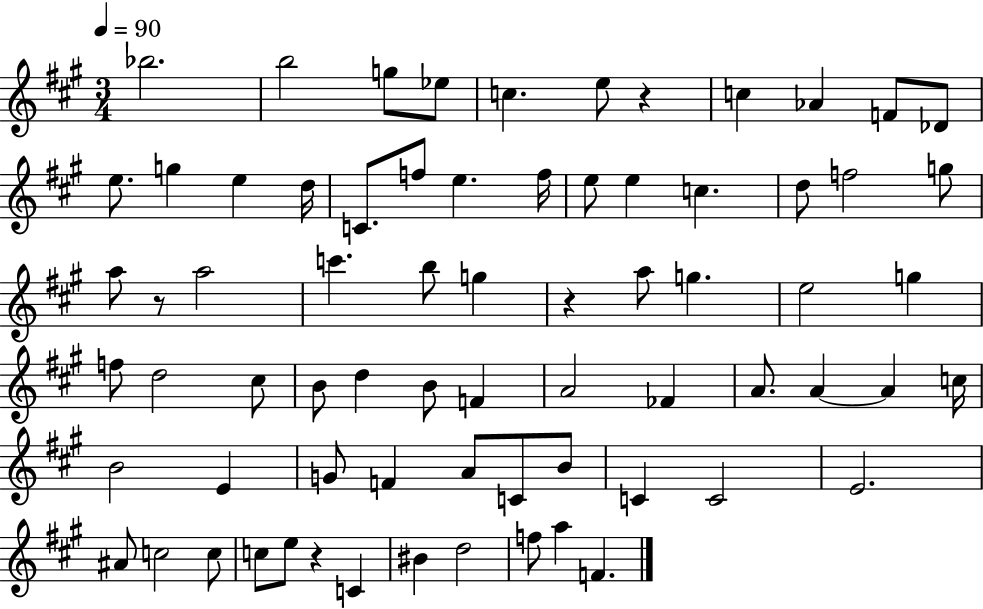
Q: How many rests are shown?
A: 4